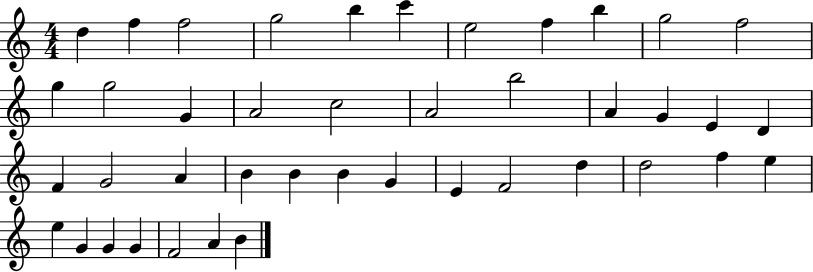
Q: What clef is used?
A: treble